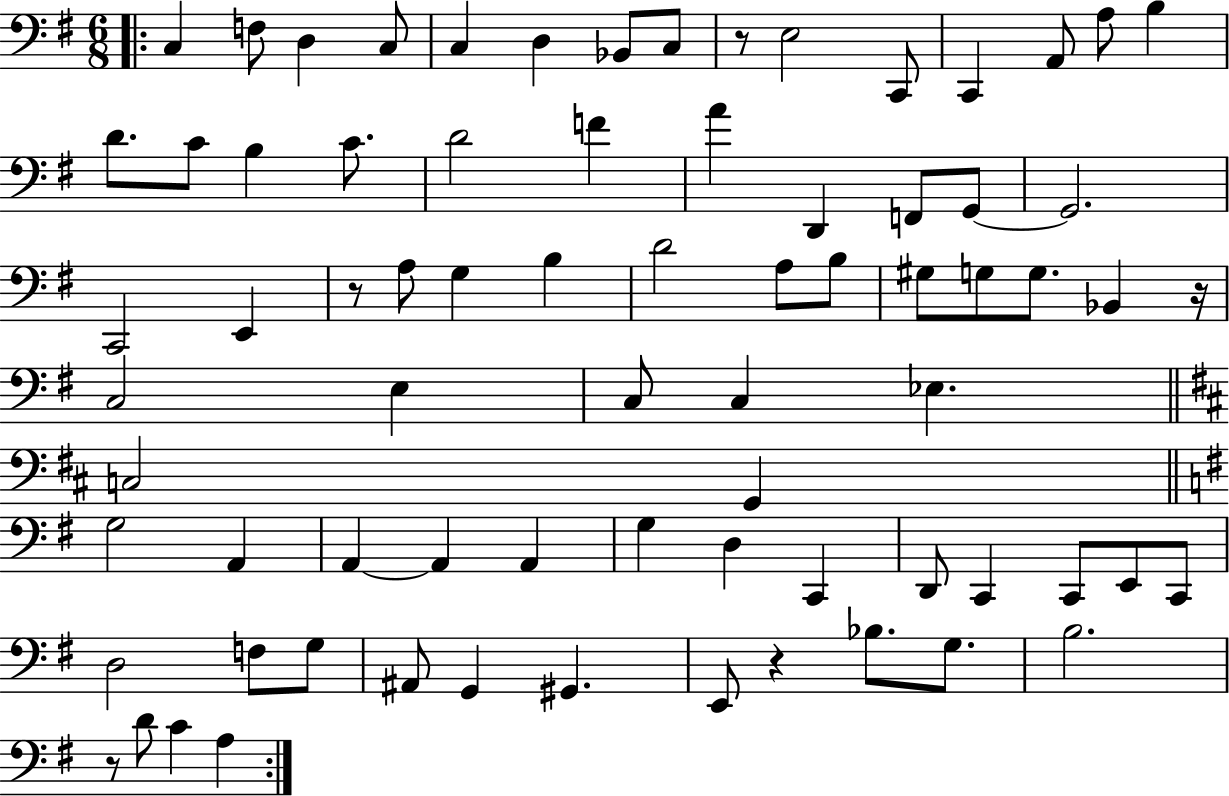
C3/q F3/e D3/q C3/e C3/q D3/q Bb2/e C3/e R/e E3/h C2/e C2/q A2/e A3/e B3/q D4/e. C4/e B3/q C4/e. D4/h F4/q A4/q D2/q F2/e G2/e G2/h. C2/h E2/q R/e A3/e G3/q B3/q D4/h A3/e B3/e G#3/e G3/e G3/e. Bb2/q R/s C3/h E3/q C3/e C3/q Eb3/q. C3/h G2/q G3/h A2/q A2/q A2/q A2/q G3/q D3/q C2/q D2/e C2/q C2/e E2/e C2/e D3/h F3/e G3/e A#2/e G2/q G#2/q. E2/e R/q Bb3/e. G3/e. B3/h. R/e D4/e C4/q A3/q